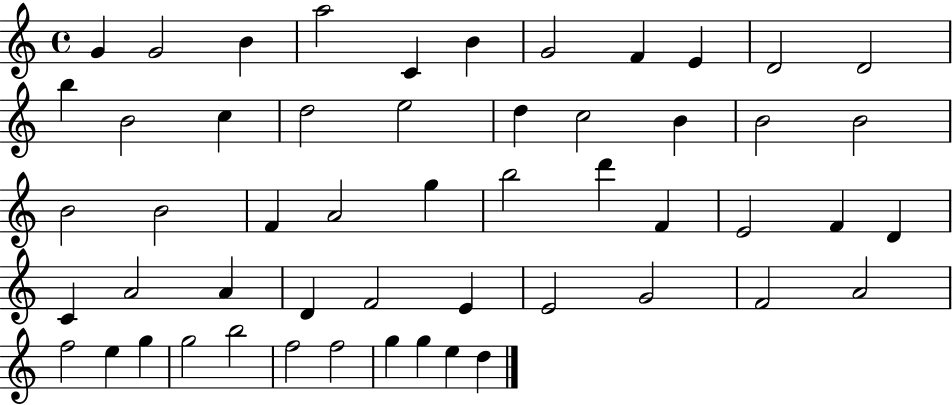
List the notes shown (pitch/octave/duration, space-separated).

G4/q G4/h B4/q A5/h C4/q B4/q G4/h F4/q E4/q D4/h D4/h B5/q B4/h C5/q D5/h E5/h D5/q C5/h B4/q B4/h B4/h B4/h B4/h F4/q A4/h G5/q B5/h D6/q F4/q E4/h F4/q D4/q C4/q A4/h A4/q D4/q F4/h E4/q E4/h G4/h F4/h A4/h F5/h E5/q G5/q G5/h B5/h F5/h F5/h G5/q G5/q E5/q D5/q